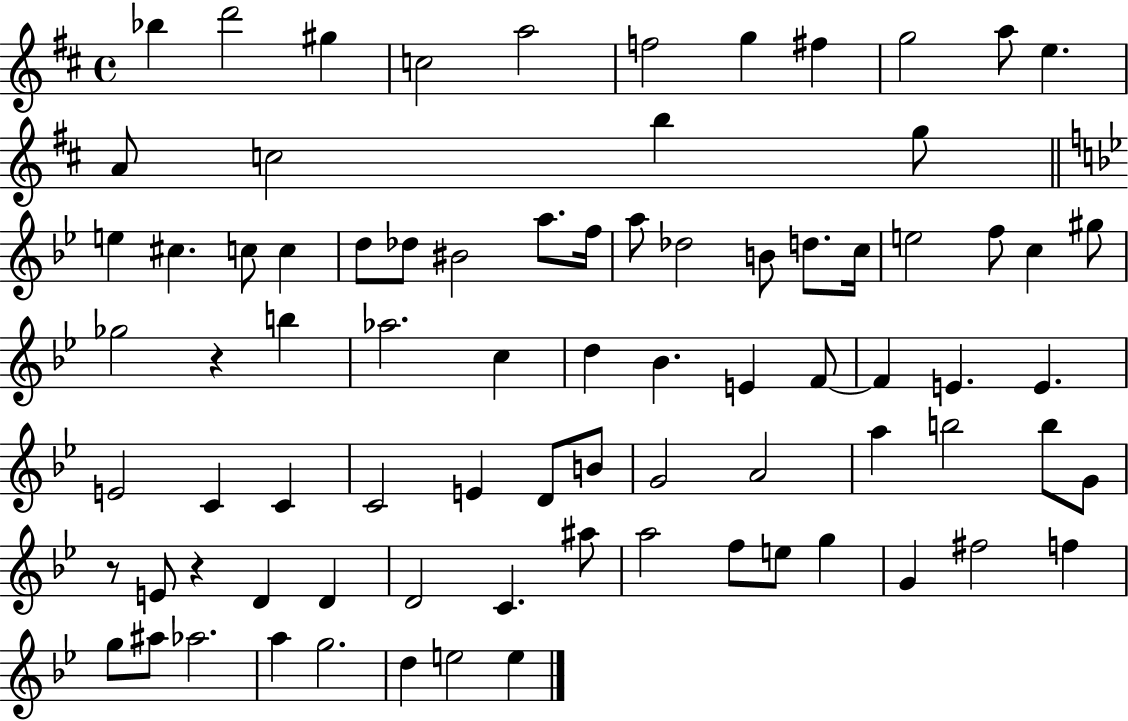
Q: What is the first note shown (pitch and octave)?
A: Bb5